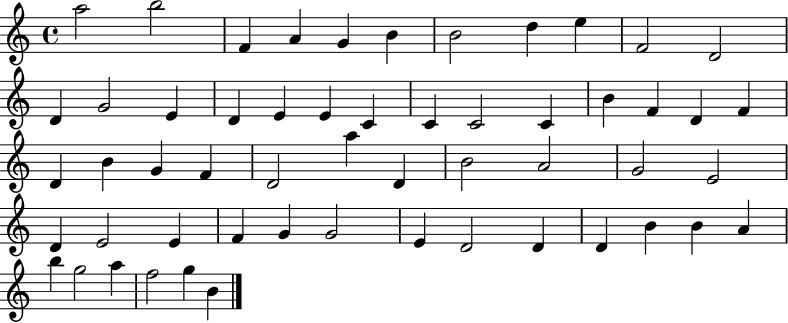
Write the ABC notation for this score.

X:1
T:
M:C
L:1/8
K:C
a4 b4 | F2 A2 G2 B2 | B4 d2 e2 | F4 D4 |
D2 G4 E2 | D2 E2 E2 C2 | C2 C4 C2 | B2 F2 D2 F2 |
D2 B2 G2 F2 | D4 a2 D2 | B4 A4 | G4 E4 |
D2 E4 E2 | F2 G2 G4 | E2 D4 D2 | D2 B2 B2 A2 |
b2 g4 a2 | f4 g2 B2 |]